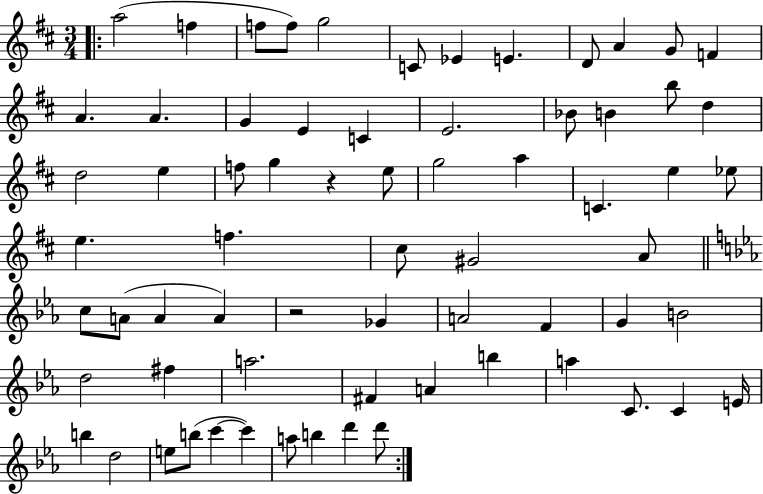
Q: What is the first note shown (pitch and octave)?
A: A5